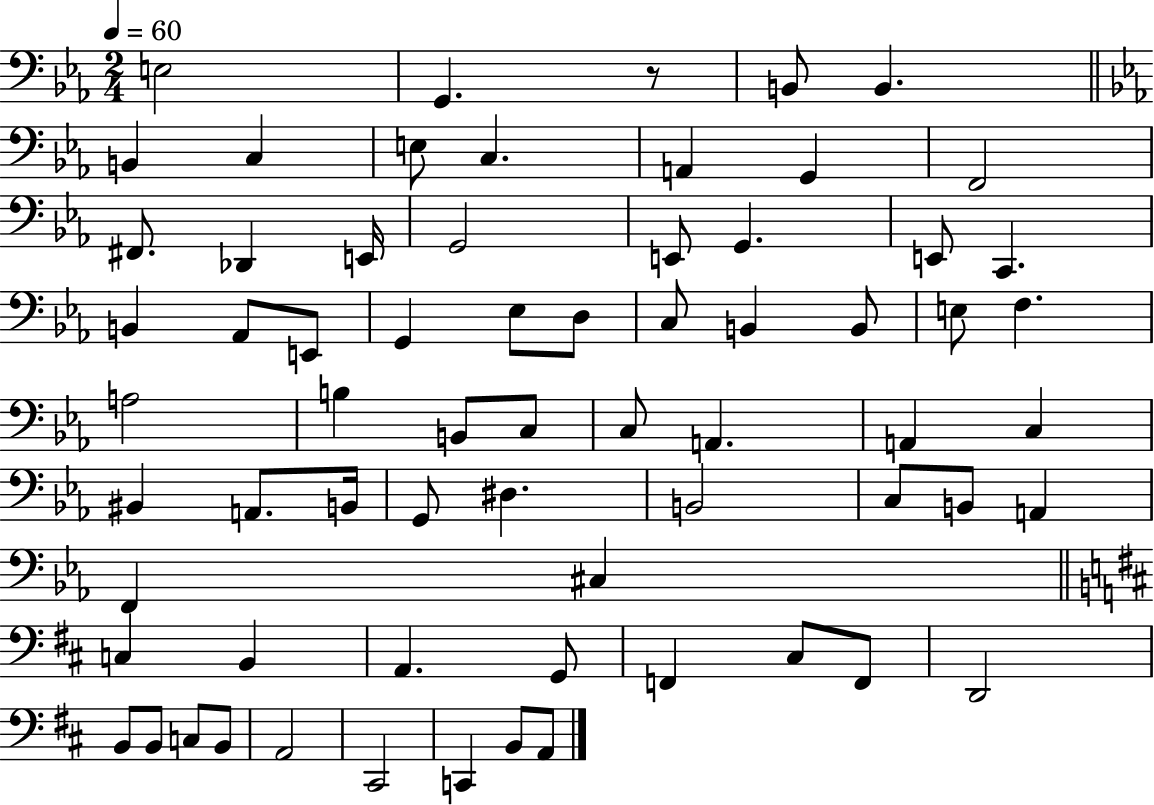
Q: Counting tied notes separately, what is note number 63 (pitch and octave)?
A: C#2